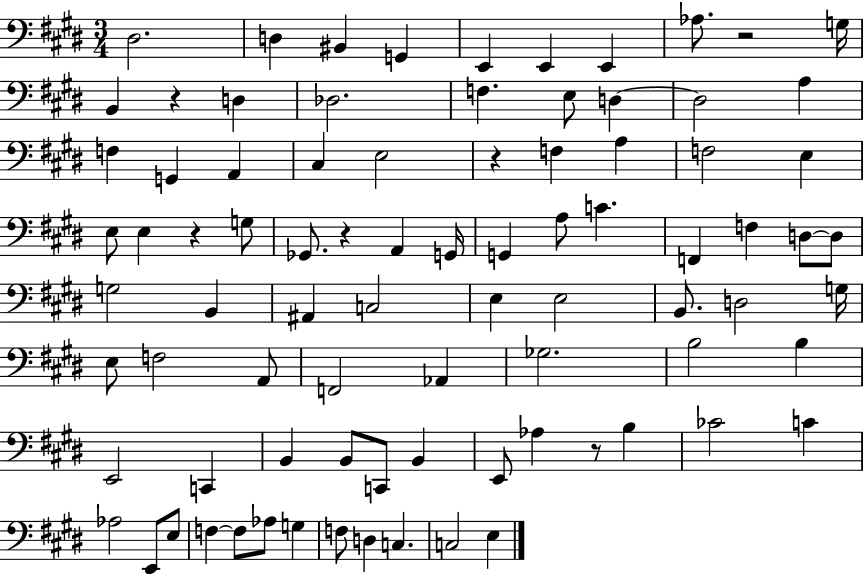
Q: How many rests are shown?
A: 6